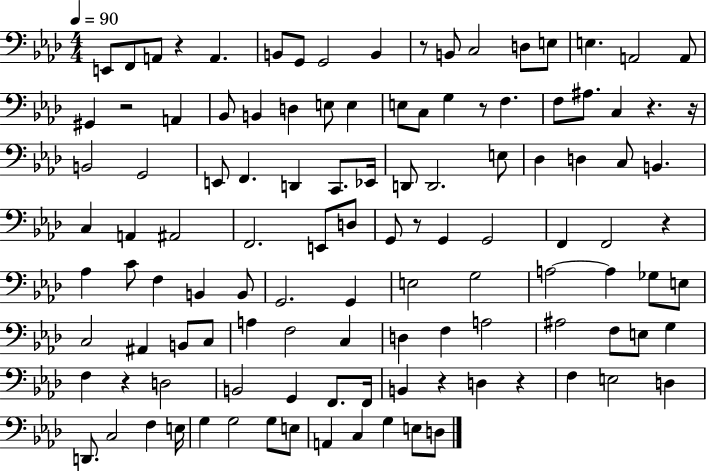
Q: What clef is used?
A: bass